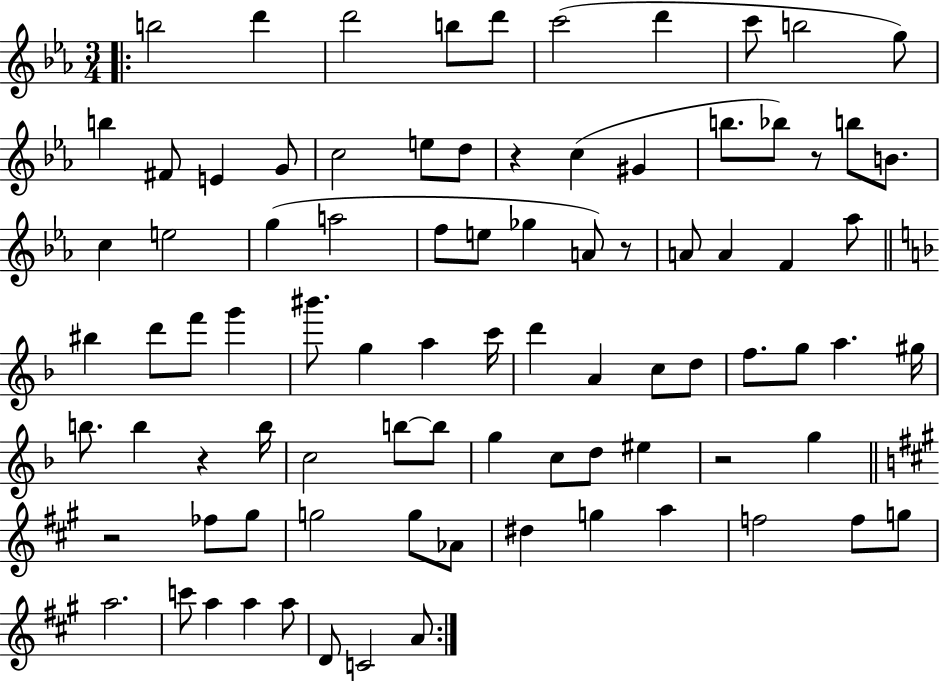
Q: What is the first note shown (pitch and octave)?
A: B5